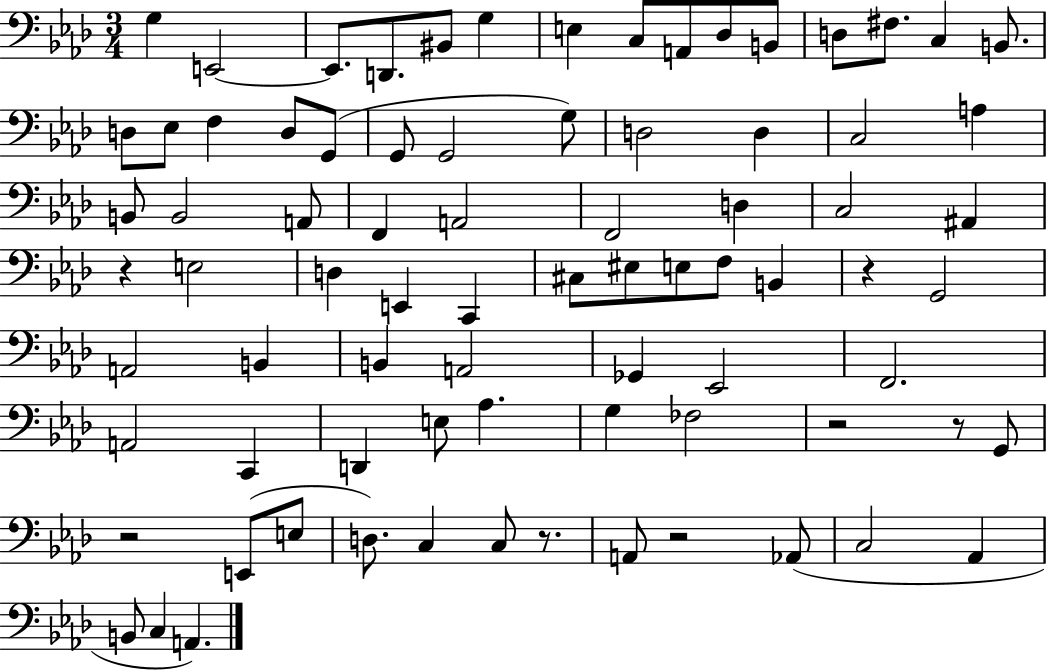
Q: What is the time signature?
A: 3/4